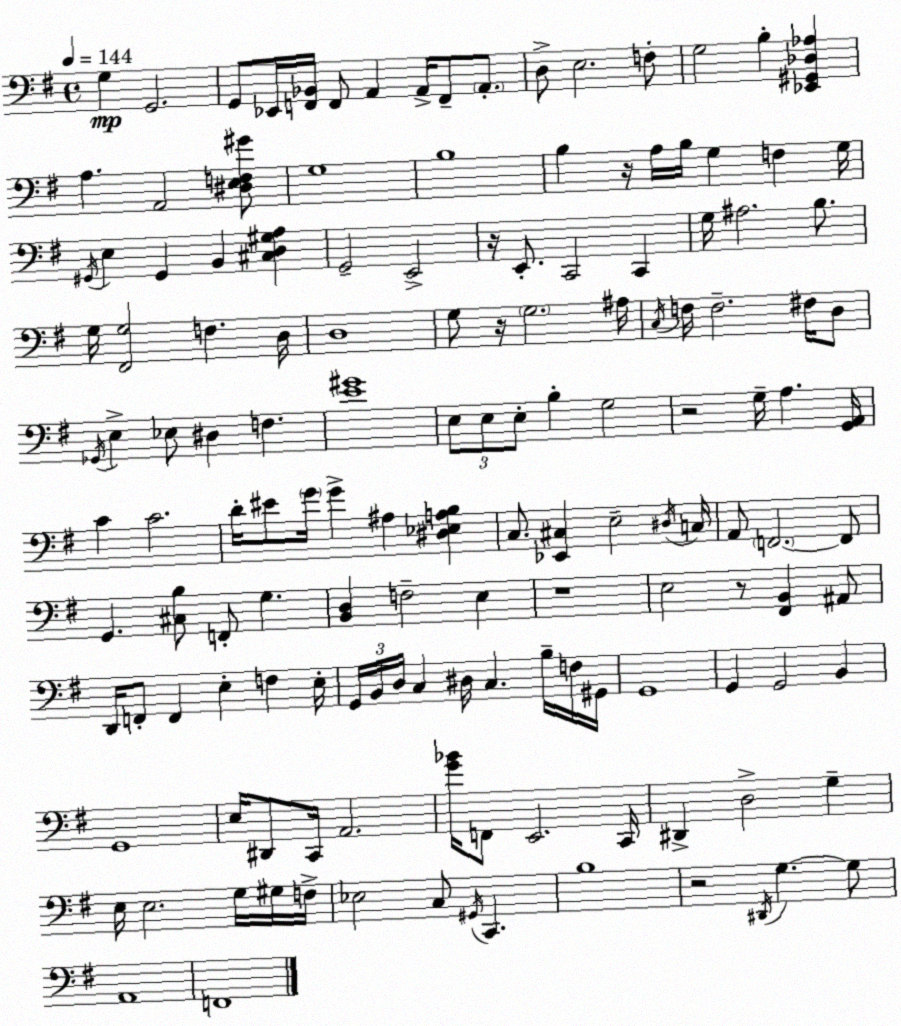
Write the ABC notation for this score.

X:1
T:
M:C
L:1/8
Q:1/4=144
K:Em clef=bass
!mp!G,2 G,,6 | G,, _E,,/2 [=F,,_B,,]/2 =F,, A,,2 !accent!A,,/2 !tenuto!=F,, .A,,3/2 | !accent!D, E,6 .=F, | G,4 .B,2 [_E,,^G,,_D,_A,]2 |
A,3 A,,4 [^D,E,=F,^G] | G,8 | B,8 | B,2 z/2 A,/2 B,/2 G,2 =F,2 G,/2 |
{/^G,,/2} E,2 ^G,,2 B,,2 [^C,D,^G,A,]2 | !tenuto!G,,4 !accent!E,,4 | z/2 .E,,3/2 C,,4 C,,2 | G,/2 ^A,6 B,3/2 |
G,/2 [F,,G,]4 =F,3 D,/2 | D,8 | G, z/2 G,6 ^A,/2 | {/C,/2} =F,/2 !tenuto!=F,6 ^F,/2 D, |
{/_G,,/2} !accent!E,2 _E, ^D,2 =F,3 | [E^G]8 | (3E, E, .E, .B,2 G,4 | z4 !tenuto!G,/2 A,3 [G,,A,,]/2 |
C2 C6 | .D/2 ^E G/2 !accent!G2 ^A,2 [^D,_E,=A,B,]2 | C,3/2 [_E,,^C,]2 !tenuto!=E,4 {/^D,/2} =C,/2 | A,, =F,,6- =F,, |
G,,3 [^C,B,] .=F,, G,3 | [B,,D,]2 !tenuto!=F,4 E,2 | z8 | E,4 z [F,,B,,]2 ^A,, |
D,,/2 .=F,, =F,,2 .E,2 =F,2 .E,/2 | (3G,,/2 B,,/2 D,/2 C,2 ^D,/2 C,3 !tenuto!B,/2 =F,/2 ^G,,/2 | G,,8 | G,,2 G,,4 B,,2 |
G,,8 | E,/2 ^D,, C,,/2 A,,6 | [G_B]/2 =F,, E,,6 C,,/2 | !accent!^D,,2 !accent!=D,4 !tenuto!G,2 |
E,/2 E,6 G,/2 ^G,/2 !accent!=F,/2 | _E,4 C, {/^G,,/2} C,,3 | B,8 | z4 {/^D,,/2} G,3- G, |
A,,8 | =F,,8 |]